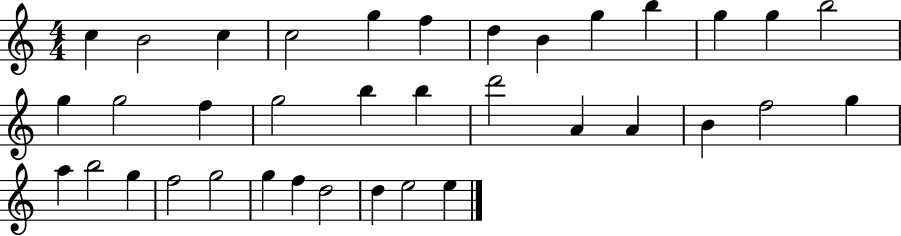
X:1
T:
M:4/4
L:1/8
K:C
c2 B4 c2 | c4 g2 f2 | d2 B2 g2 b2 | g2 g2 b4 |
g2 g4 f2 | g4 b2 b2 | d'4 A2 A2 | B2 f4 g2 |
a2 b4 g2 | f4 g4 | g2 f2 d4 | d2 e4 e2 |]